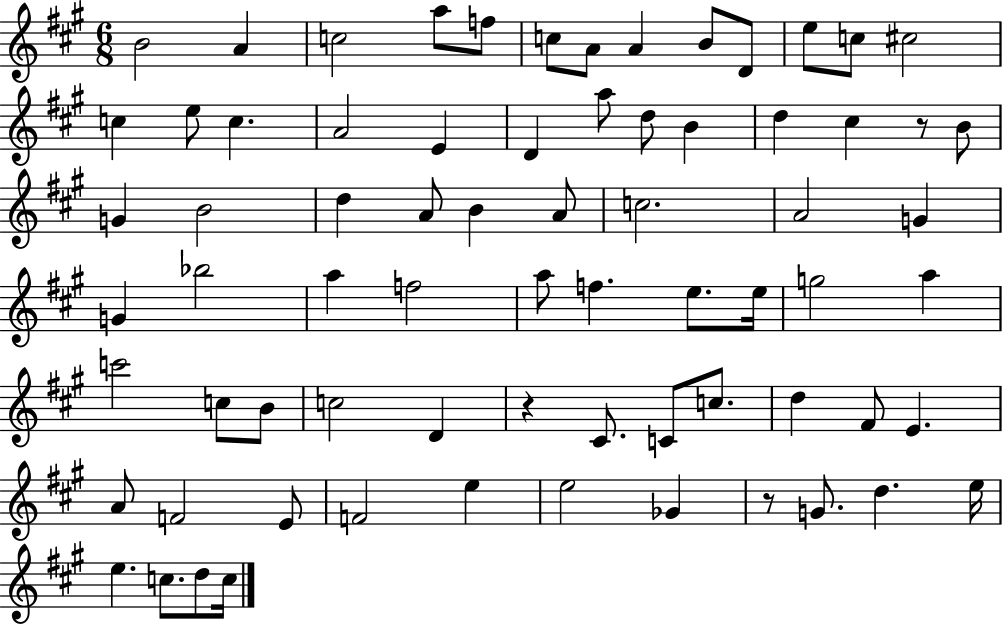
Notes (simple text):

B4/h A4/q C5/h A5/e F5/e C5/e A4/e A4/q B4/e D4/e E5/e C5/e C#5/h C5/q E5/e C5/q. A4/h E4/q D4/q A5/e D5/e B4/q D5/q C#5/q R/e B4/e G4/q B4/h D5/q A4/e B4/q A4/e C5/h. A4/h G4/q G4/q Bb5/h A5/q F5/h A5/e F5/q. E5/e. E5/s G5/h A5/q C6/h C5/e B4/e C5/h D4/q R/q C#4/e. C4/e C5/e. D5/q F#4/e E4/q. A4/e F4/h E4/e F4/h E5/q E5/h Gb4/q R/e G4/e. D5/q. E5/s E5/q. C5/e. D5/e C5/s